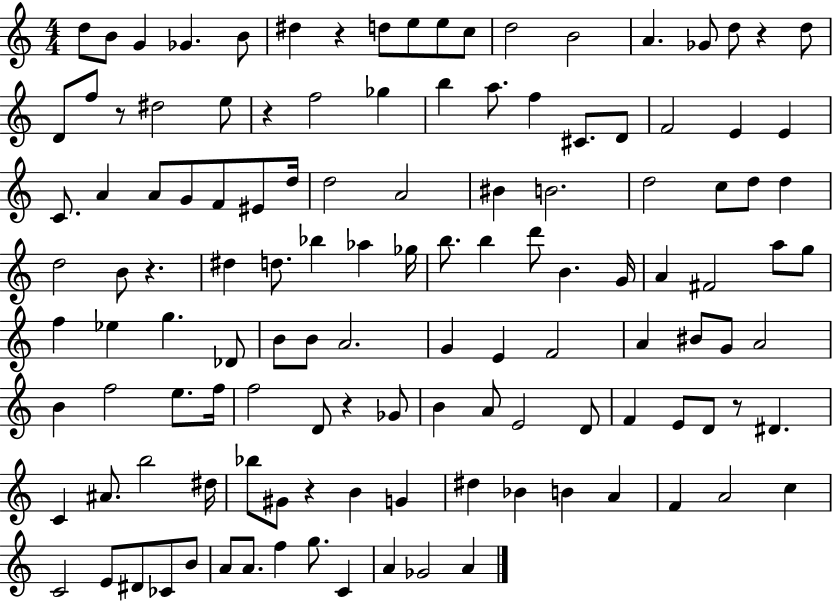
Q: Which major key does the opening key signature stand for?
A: C major